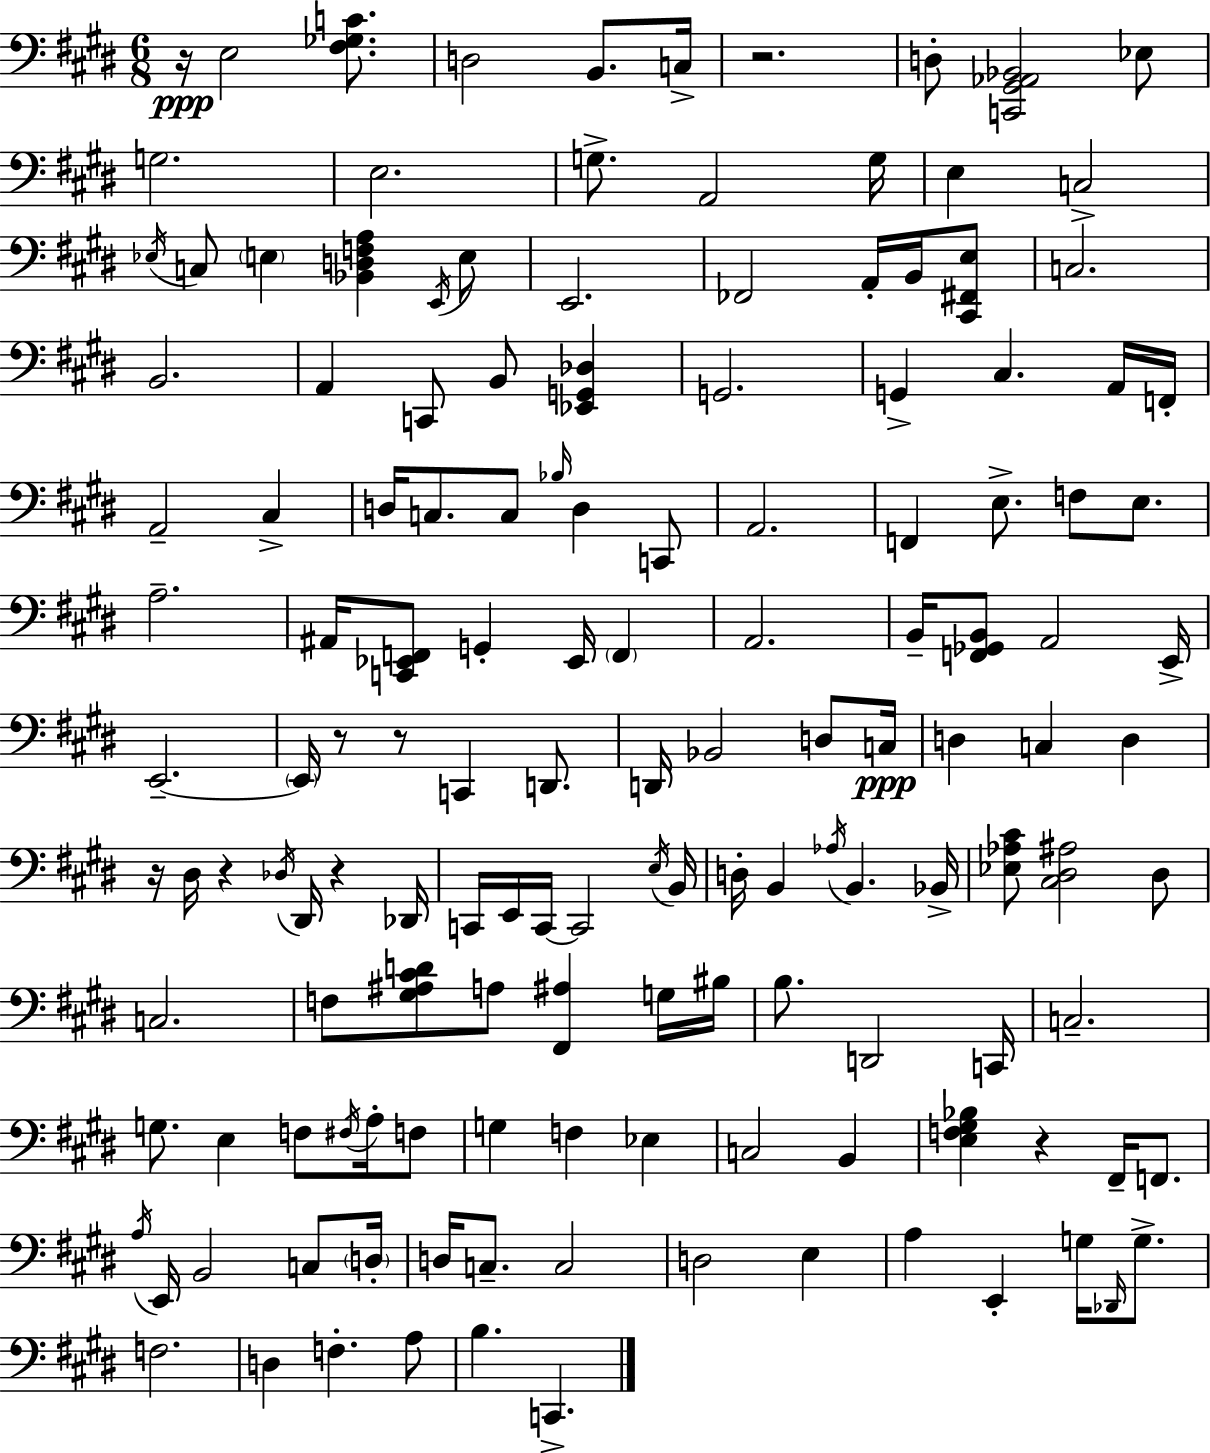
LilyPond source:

{
  \clef bass
  \numericTimeSignature
  \time 6/8
  \key e \major
  r16\ppp e2 <fis ges c'>8. | d2 b,8. c16-> | r2. | d8-. <c, gis, aes, bes,>2 ees8 | \break g2. | e2. | g8.-> a,2 g16 | e4 c2-> | \break \acciaccatura { ees16 } c8 \parenthesize e4 <bes, d f a>4 \acciaccatura { e,16 } e8 | e,2. | fes,2 a,16-. b,16 <cis, fis, e>8 | c2. | \break b,2. | a,4 c,8 b,8 <ees, g, des>4 | g,2. | g,4-> cis4. a,16 f,16-. | \break a,2-- cis4-> | d16 c8. c8 \grace { bes16 } d4 c,8 | a,2. | f,4 e8.-> f8 e8. | \break a2.-- | ais,16 <c, ees, f,>8 g,4-. ees,16 \parenthesize f,4 | a,2. | b,16-- <f, ges, b,>8 a,2 e,16-> | \break e,2.--~ | \parenthesize e,16 r8 r8 c,4 d,8. | d,16 bes,2 d8 c16\ppp | d4 c4 d4 | \break r16 dis16 r4 \acciaccatura { des16 } dis,16 r4 des,16 | c,16 e,16 c,16~ c,2 \acciaccatura { e16 } b,16 | d16-. b,4 \acciaccatura { aes16 } b,4. bes,16-> | <ees aes cis'>8 <cis dis ais>2 dis8 | \break c2. | f8 <gis ais cis' d'>8 a8 <fis, ais>4 g16 bis16 | b8. d,2 c,16 | c2.-- | \break g8. e4 f8 \acciaccatura { fis16 } a16-. f8 | g4 f4 ees4 | c2 b,4 | <e f gis bes>4 r4 fis,16-- f,8. | \break \acciaccatura { a16 } e,16 b,2 c8 \parenthesize d16-. | d16 c8.-- c2 | d2 e4 | a4 e,4-. g16 \grace { des,16 } g8.-> | \break f2. | d4 f4.-. a8 | b4. c,4.-> | \bar "|."
}